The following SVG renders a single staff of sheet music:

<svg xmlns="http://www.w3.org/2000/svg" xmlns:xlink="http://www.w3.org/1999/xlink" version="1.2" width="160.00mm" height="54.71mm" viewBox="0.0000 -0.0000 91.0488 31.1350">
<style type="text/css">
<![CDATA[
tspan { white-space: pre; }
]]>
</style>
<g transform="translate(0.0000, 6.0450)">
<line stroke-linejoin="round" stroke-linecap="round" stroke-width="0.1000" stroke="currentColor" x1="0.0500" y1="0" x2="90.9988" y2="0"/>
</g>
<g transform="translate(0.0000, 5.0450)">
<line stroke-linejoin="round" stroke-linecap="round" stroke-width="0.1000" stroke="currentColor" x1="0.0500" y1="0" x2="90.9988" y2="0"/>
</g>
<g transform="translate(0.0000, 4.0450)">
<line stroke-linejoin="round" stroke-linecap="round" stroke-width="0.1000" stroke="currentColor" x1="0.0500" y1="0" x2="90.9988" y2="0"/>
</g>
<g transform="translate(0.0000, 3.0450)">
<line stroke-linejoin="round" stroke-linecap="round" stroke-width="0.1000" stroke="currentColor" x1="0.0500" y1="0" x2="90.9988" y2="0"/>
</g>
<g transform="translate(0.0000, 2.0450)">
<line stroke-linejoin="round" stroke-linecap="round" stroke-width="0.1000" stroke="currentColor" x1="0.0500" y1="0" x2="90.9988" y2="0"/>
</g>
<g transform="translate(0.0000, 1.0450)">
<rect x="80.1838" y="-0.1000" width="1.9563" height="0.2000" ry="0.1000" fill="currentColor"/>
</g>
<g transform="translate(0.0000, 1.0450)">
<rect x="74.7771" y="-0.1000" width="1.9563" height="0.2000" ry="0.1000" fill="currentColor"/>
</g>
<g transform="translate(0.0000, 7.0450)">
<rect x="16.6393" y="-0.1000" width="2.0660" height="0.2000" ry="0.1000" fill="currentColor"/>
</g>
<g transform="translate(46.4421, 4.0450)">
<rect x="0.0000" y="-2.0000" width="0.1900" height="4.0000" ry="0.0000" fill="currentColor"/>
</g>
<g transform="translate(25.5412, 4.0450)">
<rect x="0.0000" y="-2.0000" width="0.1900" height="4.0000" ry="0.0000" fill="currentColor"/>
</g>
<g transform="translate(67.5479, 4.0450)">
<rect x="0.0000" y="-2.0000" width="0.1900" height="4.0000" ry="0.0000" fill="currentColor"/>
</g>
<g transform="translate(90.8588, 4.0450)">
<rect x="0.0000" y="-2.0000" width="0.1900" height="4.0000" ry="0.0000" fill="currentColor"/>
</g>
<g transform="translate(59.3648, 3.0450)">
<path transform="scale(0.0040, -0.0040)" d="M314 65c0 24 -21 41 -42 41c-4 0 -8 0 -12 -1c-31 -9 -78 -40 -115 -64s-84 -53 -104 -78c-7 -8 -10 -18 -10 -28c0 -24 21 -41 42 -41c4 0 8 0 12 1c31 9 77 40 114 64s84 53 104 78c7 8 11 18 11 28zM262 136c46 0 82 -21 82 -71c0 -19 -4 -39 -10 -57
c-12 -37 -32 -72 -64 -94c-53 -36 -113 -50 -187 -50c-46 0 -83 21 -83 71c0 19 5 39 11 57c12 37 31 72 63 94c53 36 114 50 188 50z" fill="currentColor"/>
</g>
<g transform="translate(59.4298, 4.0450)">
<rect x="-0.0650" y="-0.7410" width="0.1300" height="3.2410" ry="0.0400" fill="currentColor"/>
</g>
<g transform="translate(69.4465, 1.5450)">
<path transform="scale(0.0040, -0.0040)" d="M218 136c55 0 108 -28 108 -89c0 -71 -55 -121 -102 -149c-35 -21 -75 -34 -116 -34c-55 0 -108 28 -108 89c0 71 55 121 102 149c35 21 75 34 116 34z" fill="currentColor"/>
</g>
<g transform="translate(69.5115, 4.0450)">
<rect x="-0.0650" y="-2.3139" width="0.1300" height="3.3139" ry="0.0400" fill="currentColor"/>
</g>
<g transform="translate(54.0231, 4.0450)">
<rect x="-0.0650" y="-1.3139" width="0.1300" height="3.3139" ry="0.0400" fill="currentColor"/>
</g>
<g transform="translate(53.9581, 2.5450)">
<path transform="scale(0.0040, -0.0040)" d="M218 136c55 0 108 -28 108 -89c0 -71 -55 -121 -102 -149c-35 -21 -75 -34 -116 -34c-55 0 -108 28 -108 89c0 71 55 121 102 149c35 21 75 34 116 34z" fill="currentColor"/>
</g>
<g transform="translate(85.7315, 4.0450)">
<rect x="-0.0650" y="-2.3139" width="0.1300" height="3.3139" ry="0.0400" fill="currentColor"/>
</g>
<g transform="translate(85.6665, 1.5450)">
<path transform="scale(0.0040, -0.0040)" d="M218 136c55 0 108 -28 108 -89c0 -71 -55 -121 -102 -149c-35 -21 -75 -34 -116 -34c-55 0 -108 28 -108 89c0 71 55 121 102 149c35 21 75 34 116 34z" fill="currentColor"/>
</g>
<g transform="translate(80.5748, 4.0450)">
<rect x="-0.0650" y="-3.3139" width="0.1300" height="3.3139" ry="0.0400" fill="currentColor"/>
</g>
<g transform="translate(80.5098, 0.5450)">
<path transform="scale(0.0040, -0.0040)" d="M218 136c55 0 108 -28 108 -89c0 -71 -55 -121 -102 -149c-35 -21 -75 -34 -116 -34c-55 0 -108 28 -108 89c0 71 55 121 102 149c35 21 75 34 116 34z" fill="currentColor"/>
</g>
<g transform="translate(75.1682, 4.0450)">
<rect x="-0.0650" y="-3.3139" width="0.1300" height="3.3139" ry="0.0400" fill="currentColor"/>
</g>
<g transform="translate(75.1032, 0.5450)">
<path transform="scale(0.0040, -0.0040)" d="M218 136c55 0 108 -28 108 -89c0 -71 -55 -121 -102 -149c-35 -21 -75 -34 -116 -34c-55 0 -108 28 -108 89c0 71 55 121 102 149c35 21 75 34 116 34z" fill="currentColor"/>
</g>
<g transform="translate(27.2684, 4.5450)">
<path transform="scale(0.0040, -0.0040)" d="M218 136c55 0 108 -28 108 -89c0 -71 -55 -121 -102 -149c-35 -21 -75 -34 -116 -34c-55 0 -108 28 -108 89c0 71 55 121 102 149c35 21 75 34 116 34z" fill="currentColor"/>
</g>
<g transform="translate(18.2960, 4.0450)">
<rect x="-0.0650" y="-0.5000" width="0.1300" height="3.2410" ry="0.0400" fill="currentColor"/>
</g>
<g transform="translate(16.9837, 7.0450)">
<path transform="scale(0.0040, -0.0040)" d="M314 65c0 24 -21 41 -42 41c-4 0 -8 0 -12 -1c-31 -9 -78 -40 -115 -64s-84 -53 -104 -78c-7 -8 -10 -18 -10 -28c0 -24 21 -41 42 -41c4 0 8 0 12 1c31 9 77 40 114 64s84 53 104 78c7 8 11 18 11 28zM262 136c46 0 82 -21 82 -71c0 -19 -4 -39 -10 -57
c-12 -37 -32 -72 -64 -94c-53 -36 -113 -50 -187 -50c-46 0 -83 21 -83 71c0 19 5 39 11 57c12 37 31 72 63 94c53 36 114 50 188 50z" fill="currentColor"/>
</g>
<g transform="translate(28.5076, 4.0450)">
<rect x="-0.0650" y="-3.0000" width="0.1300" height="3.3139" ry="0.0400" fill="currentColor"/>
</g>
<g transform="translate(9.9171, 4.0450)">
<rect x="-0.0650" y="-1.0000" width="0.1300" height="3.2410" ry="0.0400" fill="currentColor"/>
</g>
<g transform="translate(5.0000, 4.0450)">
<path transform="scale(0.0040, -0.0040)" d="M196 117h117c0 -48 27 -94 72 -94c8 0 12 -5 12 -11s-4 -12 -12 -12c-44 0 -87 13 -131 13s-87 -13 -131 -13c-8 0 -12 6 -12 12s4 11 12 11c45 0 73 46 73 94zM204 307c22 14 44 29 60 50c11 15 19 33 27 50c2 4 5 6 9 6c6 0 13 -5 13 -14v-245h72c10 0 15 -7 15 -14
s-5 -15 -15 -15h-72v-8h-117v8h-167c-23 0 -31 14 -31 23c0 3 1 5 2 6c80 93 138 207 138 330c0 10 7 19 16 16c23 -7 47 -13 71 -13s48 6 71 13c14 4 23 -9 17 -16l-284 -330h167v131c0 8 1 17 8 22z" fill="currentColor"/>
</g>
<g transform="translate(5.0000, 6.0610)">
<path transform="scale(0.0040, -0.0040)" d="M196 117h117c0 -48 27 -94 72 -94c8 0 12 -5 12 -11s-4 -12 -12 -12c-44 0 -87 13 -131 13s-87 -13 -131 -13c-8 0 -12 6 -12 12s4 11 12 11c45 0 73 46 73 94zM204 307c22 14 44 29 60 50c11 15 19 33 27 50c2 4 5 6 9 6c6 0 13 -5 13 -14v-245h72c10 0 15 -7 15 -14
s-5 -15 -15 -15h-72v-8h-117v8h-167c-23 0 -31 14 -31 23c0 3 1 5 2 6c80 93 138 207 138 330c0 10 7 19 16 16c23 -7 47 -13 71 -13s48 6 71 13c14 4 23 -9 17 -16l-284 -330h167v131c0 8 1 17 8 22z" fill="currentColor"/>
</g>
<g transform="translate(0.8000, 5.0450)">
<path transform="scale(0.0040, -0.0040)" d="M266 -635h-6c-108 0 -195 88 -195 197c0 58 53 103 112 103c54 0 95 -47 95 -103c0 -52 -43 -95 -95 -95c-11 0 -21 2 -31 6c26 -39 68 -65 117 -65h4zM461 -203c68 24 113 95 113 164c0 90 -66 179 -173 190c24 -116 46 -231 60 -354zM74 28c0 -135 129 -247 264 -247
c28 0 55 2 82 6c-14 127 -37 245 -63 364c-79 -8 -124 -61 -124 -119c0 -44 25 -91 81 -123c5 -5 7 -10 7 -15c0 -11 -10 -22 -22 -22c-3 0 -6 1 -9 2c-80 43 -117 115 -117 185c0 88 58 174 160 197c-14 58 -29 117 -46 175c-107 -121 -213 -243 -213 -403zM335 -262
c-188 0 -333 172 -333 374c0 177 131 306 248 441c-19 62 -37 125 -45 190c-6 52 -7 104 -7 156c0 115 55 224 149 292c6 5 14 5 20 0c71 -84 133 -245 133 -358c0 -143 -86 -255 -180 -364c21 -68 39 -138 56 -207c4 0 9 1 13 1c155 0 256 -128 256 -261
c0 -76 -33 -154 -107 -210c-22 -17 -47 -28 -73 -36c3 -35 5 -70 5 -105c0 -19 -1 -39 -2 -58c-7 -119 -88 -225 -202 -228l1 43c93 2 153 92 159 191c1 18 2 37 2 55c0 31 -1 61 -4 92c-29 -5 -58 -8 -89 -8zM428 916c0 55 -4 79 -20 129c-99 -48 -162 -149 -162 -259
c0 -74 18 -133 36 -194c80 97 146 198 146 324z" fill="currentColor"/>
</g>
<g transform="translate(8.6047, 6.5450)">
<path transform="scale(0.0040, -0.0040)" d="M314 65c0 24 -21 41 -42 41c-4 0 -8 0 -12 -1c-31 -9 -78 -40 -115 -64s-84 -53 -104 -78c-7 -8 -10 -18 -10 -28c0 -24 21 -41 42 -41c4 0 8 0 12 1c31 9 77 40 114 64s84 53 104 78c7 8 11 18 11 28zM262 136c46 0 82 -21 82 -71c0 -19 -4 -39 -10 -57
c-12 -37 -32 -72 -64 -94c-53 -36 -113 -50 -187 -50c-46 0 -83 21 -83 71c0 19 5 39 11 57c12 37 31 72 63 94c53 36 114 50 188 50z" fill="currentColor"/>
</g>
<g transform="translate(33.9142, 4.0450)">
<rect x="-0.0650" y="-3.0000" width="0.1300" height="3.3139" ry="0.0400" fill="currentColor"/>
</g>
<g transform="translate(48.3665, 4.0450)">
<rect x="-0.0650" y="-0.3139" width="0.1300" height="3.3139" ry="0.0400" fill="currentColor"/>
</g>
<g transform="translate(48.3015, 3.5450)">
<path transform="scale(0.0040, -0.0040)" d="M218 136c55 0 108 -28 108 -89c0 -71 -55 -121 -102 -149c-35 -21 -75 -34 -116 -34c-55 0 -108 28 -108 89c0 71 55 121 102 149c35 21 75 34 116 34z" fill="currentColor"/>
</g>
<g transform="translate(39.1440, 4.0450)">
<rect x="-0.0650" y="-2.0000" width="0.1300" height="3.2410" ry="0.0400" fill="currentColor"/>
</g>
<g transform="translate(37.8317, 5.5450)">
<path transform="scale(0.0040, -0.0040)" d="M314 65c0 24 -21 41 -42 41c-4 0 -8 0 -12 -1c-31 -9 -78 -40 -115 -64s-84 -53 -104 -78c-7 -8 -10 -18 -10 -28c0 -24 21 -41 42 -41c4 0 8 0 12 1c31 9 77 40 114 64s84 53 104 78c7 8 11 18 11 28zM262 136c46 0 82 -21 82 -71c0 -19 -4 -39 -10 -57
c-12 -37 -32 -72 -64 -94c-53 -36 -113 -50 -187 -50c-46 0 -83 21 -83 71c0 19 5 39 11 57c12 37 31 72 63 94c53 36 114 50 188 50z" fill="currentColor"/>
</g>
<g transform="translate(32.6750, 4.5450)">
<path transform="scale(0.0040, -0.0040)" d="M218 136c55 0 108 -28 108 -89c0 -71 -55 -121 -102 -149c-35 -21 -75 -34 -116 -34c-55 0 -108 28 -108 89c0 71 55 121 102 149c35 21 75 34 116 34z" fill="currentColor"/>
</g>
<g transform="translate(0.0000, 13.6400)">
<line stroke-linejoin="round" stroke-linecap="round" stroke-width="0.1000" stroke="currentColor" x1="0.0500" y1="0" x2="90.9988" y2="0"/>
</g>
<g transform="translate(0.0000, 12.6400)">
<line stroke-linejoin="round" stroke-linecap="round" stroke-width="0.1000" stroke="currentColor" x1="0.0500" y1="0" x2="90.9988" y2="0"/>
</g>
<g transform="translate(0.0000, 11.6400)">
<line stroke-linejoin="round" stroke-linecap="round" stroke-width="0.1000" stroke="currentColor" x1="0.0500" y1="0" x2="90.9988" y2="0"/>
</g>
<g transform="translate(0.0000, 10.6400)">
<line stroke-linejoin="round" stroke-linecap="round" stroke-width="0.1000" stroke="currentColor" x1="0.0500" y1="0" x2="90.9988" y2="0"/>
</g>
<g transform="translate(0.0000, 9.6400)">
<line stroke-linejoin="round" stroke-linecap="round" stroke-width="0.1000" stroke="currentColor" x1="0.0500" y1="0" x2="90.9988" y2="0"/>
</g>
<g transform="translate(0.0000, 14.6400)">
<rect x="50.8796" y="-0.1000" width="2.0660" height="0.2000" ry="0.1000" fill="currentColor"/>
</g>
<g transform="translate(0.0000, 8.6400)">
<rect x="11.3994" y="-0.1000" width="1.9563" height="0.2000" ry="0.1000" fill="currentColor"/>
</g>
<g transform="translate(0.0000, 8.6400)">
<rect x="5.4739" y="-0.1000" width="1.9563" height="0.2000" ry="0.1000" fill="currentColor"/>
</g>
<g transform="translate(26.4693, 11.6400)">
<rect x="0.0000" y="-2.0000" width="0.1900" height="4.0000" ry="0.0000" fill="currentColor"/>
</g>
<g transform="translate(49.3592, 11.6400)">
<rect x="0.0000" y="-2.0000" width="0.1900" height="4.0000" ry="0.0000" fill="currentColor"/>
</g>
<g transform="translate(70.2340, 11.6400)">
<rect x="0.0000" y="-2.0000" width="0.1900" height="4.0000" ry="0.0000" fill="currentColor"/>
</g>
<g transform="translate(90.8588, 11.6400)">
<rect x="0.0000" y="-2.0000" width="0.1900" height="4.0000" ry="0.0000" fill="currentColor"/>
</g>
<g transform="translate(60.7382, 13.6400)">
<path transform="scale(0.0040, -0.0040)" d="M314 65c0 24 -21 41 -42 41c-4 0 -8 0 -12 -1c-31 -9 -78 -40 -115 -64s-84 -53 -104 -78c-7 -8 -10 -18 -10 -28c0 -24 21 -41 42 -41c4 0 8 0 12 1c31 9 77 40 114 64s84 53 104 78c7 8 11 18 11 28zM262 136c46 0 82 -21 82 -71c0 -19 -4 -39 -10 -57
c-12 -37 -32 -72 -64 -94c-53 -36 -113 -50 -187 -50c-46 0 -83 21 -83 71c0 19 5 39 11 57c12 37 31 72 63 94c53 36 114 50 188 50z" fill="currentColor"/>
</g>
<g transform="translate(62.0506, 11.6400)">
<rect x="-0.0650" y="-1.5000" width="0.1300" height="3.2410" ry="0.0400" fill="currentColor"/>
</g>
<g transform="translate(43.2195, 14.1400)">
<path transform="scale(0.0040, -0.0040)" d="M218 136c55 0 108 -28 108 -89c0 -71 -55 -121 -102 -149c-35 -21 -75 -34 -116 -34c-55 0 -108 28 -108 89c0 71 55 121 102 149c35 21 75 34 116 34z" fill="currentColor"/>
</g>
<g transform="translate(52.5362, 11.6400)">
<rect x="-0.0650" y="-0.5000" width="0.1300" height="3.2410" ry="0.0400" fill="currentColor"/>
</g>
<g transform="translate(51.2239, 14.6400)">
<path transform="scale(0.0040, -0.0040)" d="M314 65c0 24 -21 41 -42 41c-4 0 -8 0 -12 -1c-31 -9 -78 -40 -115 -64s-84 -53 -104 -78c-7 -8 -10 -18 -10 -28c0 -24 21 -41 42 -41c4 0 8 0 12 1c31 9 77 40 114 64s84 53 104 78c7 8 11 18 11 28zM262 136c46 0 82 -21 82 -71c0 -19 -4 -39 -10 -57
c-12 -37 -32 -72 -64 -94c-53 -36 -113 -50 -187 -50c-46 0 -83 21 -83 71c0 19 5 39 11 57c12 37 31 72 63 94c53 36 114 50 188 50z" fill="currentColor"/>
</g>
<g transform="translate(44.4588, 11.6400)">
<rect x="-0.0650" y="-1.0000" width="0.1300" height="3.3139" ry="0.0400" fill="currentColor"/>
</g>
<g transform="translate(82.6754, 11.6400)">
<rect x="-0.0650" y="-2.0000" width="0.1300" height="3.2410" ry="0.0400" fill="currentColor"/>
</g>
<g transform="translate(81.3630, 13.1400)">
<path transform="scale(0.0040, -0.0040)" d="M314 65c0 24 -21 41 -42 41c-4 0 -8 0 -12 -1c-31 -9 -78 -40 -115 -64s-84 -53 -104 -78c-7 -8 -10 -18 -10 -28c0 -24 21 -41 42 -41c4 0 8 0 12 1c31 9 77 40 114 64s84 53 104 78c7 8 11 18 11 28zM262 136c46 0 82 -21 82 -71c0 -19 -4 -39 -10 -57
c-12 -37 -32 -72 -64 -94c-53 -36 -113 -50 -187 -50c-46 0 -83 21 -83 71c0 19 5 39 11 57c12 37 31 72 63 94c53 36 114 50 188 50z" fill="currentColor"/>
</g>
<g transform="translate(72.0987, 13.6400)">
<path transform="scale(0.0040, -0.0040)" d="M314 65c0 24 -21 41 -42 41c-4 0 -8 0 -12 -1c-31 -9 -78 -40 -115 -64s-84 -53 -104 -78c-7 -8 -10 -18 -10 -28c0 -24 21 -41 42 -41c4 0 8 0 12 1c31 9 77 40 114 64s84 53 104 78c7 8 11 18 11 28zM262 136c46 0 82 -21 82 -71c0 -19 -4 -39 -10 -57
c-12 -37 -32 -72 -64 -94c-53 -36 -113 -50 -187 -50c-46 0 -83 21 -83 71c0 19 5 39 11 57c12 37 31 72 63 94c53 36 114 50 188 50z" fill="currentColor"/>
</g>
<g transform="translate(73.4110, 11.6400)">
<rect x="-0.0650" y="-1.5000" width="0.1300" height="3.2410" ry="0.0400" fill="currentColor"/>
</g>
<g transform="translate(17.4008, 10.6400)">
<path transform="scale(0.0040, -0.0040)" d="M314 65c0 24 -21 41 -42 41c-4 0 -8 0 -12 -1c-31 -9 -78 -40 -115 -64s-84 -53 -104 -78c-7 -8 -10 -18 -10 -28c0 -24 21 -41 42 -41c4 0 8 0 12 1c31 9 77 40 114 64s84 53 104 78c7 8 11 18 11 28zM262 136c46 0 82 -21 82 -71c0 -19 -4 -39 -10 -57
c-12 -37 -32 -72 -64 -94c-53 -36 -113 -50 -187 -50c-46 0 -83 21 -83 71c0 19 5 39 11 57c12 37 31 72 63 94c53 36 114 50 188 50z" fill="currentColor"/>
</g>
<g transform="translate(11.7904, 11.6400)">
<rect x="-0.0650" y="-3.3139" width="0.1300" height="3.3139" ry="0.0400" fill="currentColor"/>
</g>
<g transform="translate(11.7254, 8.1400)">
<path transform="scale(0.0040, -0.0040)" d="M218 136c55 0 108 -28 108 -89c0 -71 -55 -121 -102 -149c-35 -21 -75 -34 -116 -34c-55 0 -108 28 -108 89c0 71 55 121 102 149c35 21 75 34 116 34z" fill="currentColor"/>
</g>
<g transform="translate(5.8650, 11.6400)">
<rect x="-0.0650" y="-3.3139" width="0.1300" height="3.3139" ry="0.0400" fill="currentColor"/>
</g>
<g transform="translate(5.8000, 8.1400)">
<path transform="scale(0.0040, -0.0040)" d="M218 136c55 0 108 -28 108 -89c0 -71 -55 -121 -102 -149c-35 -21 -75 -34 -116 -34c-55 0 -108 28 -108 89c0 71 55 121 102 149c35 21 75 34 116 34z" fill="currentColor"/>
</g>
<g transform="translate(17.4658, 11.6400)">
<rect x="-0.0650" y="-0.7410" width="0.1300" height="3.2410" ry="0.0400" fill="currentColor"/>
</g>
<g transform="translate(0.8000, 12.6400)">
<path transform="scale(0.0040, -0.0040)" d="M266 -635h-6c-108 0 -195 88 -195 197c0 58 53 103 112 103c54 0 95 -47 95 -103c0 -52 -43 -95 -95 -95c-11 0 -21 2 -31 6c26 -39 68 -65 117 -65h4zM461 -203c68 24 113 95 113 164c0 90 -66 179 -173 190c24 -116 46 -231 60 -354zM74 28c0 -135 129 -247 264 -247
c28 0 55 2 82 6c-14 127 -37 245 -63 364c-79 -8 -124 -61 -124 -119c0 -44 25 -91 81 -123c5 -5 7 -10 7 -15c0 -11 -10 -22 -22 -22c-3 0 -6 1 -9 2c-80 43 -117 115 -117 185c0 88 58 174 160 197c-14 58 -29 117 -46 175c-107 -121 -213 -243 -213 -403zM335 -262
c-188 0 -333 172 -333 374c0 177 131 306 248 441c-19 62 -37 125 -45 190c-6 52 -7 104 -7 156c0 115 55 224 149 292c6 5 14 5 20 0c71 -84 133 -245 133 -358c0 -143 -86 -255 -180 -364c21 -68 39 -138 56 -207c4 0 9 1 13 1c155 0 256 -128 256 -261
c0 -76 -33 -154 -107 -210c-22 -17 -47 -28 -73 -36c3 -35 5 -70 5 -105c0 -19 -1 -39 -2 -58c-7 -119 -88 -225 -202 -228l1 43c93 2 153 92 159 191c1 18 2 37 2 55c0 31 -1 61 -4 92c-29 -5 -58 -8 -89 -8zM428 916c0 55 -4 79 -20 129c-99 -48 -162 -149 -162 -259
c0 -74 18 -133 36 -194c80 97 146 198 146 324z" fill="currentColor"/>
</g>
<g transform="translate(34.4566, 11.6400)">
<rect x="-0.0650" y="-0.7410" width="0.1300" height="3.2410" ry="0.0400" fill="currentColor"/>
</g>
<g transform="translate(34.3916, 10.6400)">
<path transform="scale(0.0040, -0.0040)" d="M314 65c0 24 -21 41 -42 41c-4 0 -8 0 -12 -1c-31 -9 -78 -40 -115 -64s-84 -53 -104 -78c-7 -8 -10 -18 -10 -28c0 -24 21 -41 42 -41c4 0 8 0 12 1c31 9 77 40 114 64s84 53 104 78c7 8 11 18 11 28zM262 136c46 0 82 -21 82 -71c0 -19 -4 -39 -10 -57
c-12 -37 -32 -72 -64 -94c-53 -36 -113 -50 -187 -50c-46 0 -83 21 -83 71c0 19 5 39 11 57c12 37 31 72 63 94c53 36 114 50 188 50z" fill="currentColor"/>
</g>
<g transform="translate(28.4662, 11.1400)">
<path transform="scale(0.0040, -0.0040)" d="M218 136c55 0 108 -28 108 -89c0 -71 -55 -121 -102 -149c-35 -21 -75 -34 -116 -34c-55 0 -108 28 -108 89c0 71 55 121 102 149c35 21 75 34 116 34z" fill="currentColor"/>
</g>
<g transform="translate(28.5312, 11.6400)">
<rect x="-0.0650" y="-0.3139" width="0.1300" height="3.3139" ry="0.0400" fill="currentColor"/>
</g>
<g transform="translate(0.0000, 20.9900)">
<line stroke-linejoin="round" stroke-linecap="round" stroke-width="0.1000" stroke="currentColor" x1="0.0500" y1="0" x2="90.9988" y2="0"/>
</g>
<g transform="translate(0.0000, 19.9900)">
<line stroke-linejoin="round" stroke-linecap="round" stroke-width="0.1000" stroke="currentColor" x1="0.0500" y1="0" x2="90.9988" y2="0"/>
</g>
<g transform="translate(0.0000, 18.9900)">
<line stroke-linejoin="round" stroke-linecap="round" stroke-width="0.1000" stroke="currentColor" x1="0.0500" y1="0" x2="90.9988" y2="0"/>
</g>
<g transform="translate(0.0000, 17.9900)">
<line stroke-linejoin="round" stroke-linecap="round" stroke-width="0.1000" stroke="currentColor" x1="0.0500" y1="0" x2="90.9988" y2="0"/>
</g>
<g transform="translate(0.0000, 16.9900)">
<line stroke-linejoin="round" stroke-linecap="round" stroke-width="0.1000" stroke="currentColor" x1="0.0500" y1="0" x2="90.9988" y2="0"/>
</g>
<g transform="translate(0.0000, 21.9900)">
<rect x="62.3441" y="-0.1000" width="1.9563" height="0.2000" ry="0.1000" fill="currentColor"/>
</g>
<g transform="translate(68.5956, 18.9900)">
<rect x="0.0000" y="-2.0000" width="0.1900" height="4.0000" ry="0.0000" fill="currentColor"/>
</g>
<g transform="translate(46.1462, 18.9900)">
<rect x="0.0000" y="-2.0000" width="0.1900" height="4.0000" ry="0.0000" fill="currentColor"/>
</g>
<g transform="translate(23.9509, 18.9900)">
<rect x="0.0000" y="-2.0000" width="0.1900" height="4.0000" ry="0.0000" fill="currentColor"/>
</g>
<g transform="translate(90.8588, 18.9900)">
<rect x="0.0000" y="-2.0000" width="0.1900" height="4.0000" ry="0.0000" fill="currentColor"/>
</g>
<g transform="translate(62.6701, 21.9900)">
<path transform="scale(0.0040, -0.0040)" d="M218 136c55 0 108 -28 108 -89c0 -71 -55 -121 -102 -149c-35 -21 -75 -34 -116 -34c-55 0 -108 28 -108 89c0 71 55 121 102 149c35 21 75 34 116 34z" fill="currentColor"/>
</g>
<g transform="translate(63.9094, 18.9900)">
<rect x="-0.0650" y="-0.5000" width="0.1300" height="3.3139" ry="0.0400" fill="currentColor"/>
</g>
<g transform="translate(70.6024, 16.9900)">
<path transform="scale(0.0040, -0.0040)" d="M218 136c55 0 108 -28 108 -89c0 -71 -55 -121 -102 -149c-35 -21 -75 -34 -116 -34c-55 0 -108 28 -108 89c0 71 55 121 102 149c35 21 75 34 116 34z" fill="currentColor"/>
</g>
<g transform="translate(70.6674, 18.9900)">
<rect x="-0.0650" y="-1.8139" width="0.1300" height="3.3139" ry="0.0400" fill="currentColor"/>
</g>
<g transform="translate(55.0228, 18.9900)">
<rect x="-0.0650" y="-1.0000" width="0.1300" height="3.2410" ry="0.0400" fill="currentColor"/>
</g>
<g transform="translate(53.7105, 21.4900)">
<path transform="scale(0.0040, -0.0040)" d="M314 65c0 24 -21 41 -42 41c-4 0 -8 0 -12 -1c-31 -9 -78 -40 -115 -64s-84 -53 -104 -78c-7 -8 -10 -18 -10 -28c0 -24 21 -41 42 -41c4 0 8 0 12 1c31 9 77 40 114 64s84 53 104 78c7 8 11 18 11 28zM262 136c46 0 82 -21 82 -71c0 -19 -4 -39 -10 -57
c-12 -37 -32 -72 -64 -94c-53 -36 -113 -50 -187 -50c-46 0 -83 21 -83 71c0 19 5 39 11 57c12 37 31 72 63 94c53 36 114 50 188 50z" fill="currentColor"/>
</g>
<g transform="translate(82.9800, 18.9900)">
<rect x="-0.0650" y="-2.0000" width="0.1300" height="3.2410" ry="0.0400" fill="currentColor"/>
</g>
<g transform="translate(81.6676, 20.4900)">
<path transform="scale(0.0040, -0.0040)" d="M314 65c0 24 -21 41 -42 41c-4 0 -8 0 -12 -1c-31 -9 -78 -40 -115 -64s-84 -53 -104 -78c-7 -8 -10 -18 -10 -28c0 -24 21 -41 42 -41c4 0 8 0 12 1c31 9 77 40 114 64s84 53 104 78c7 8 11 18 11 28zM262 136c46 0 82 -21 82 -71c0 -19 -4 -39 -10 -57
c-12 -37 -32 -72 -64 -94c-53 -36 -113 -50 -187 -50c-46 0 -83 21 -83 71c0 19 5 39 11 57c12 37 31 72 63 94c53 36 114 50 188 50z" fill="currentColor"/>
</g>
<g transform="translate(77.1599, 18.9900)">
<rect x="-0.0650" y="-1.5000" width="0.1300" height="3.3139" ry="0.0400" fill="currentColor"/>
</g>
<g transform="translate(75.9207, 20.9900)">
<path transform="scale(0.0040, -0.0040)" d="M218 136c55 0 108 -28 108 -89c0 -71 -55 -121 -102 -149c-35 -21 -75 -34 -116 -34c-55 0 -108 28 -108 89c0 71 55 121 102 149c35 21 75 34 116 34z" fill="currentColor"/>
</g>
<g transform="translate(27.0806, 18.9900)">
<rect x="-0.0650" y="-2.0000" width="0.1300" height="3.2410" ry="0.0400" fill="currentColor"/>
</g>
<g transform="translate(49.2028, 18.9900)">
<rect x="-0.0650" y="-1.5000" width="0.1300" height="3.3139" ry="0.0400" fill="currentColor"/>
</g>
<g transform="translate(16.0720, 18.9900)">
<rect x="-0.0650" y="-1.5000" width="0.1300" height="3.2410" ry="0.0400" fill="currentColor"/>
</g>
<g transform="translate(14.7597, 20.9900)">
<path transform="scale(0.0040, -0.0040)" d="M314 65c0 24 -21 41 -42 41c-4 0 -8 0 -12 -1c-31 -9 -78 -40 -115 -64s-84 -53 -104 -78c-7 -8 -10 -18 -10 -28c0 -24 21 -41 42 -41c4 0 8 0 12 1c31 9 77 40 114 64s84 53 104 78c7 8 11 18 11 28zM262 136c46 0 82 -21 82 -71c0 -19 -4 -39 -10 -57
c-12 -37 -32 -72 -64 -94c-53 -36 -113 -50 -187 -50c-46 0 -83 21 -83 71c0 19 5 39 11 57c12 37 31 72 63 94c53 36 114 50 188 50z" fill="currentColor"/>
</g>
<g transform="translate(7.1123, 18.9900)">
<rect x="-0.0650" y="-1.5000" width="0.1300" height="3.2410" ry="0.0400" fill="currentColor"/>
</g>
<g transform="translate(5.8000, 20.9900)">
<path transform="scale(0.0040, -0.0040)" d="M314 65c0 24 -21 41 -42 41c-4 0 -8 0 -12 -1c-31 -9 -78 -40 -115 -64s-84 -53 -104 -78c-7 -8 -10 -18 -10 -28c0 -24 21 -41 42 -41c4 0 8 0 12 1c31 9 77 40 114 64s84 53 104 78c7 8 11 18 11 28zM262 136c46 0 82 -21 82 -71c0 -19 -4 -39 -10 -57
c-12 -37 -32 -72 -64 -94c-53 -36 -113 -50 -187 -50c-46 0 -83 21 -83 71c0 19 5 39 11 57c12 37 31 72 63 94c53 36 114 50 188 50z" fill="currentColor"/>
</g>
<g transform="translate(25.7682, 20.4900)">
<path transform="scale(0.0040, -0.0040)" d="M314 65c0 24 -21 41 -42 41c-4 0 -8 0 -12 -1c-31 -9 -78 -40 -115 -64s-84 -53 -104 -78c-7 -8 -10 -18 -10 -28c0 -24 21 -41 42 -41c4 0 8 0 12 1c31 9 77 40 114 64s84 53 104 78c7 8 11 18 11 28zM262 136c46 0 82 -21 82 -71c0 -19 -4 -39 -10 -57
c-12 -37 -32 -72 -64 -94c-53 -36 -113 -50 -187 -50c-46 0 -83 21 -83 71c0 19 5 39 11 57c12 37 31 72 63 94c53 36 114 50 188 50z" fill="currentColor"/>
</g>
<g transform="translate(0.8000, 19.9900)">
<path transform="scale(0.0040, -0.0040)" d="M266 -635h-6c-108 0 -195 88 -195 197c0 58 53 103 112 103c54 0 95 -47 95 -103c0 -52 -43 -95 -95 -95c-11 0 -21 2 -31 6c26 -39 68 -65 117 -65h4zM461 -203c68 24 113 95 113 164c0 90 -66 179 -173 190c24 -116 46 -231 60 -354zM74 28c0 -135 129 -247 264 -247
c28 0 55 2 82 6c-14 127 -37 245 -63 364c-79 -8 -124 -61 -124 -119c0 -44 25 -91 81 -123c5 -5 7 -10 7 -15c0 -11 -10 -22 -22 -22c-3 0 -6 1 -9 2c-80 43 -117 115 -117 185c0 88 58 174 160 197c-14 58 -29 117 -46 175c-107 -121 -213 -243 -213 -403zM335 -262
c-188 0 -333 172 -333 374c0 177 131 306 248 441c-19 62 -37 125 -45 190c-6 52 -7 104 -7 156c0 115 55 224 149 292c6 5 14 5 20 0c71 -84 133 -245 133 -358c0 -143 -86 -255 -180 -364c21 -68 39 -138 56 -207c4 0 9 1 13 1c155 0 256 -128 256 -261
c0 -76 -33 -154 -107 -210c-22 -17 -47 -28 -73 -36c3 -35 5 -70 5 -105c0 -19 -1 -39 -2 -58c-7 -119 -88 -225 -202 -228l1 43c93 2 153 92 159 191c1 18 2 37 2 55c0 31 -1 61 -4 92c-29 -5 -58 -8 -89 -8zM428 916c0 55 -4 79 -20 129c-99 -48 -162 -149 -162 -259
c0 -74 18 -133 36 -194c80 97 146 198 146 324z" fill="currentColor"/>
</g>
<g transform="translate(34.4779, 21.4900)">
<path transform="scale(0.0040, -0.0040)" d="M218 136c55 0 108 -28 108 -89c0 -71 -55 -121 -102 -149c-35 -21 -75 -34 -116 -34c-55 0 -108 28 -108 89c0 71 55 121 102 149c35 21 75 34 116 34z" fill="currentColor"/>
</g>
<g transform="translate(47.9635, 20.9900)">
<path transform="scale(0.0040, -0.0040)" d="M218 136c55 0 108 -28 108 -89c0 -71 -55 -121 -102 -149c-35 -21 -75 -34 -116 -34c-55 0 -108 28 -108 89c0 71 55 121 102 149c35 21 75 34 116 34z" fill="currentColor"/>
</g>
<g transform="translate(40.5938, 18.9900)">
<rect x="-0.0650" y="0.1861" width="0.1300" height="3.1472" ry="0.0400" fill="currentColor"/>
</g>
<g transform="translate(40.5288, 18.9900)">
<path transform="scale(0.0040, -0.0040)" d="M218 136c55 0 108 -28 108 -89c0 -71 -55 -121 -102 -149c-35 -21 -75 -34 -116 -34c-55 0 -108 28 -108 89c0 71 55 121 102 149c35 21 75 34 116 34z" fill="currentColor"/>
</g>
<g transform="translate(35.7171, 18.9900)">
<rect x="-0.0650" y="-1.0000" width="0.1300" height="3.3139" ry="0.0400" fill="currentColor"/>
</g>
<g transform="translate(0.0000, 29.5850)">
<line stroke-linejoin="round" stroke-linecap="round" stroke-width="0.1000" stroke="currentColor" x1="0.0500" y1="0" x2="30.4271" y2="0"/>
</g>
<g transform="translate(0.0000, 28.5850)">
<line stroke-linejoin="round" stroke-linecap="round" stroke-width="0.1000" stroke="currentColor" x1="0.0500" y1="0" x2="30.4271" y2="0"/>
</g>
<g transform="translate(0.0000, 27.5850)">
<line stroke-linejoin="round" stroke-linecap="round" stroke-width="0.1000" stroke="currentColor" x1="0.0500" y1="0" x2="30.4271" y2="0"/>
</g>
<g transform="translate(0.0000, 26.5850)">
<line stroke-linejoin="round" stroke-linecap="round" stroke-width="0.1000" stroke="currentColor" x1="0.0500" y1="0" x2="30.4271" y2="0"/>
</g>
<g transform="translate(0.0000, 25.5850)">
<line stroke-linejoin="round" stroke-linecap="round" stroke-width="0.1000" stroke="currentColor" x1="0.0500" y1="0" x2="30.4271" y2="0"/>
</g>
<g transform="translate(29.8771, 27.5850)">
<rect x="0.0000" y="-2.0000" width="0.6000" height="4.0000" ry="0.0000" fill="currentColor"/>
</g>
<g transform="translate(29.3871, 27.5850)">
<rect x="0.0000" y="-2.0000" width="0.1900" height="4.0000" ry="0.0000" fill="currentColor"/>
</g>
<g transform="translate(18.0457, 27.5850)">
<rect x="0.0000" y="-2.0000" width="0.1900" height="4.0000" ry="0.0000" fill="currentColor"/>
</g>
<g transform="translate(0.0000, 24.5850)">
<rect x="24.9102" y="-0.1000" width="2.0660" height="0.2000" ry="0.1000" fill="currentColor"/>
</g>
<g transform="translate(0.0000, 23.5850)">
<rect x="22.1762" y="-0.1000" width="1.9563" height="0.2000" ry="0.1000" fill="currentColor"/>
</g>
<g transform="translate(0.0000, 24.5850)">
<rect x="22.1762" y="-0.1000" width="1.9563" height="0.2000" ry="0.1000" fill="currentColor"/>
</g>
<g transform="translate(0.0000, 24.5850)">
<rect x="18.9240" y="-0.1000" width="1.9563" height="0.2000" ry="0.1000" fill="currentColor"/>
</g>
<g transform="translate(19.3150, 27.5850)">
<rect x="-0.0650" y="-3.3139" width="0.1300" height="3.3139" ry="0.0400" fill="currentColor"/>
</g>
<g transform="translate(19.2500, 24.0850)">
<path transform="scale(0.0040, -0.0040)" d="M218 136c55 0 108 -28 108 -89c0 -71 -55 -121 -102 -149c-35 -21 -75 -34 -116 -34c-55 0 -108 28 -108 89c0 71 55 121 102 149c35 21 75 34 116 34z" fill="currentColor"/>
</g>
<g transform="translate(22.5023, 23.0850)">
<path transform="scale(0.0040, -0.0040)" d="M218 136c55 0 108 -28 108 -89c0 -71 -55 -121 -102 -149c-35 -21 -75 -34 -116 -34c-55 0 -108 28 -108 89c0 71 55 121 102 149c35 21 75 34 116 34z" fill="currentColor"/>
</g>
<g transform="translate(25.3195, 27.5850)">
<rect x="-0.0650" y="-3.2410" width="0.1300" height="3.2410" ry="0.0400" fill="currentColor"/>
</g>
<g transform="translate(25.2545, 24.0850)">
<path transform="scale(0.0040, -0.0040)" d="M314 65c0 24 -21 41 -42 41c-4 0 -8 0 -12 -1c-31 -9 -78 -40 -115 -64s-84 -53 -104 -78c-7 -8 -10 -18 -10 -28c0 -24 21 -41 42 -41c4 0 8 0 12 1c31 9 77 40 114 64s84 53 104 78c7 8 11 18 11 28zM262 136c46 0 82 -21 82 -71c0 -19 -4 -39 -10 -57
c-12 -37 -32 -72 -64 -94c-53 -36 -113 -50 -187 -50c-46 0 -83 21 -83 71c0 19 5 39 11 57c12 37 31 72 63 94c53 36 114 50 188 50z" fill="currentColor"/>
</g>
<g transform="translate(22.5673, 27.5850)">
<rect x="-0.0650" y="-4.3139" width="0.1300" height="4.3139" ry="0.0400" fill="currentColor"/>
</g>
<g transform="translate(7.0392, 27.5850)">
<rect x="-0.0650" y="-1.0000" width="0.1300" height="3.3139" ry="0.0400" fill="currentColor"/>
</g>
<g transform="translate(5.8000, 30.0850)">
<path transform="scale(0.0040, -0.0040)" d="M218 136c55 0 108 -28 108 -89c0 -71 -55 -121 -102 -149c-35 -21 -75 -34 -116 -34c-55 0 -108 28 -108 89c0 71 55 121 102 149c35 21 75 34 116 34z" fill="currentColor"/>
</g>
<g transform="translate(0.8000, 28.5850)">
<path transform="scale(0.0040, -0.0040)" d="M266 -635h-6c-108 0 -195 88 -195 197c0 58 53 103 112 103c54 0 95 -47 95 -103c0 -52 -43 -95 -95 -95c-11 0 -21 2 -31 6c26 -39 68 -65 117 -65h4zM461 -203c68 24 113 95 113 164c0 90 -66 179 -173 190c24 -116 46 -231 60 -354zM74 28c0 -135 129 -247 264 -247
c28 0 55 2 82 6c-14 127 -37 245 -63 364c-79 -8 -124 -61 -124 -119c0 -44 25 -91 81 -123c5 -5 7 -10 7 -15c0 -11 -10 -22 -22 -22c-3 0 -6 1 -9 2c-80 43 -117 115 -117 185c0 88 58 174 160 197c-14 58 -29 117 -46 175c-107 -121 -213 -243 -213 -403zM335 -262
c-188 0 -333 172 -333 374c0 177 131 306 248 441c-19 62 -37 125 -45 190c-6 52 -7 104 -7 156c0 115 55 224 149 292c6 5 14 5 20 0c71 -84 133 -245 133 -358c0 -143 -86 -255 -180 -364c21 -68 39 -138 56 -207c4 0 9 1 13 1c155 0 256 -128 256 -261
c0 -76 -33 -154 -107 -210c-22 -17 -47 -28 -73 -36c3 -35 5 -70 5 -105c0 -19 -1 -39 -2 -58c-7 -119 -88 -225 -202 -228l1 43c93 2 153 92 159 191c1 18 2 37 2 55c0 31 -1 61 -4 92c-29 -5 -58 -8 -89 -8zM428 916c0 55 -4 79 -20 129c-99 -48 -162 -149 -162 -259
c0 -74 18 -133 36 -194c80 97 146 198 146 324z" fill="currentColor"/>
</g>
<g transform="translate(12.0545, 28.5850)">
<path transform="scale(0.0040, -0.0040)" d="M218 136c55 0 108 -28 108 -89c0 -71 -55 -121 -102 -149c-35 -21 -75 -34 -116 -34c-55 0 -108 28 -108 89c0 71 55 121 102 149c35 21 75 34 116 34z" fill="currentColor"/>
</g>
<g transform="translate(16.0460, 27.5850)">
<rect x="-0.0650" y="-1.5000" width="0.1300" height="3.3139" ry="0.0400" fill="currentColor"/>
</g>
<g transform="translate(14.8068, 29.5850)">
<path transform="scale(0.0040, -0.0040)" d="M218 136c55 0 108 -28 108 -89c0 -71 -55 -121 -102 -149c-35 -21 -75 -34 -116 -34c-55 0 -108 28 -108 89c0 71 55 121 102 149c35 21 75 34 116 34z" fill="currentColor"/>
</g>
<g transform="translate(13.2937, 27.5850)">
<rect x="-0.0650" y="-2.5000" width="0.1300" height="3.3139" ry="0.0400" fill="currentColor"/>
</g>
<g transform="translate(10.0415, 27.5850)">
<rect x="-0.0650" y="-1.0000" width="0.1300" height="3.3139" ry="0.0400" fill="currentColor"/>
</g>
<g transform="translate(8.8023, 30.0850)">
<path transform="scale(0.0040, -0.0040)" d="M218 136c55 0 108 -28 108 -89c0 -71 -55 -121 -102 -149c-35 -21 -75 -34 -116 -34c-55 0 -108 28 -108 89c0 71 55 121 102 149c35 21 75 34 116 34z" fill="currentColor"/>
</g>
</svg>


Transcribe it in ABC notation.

X:1
T:
M:4/4
L:1/8
K:C
D4 C4 | A2 A2 F4 | c2 e2 d4 | g2 b2 b2 g2 |
b2 b2 d4 | c2 d4 D2 | C4 E4 | E4 F4 |
E4 E4 | F4 D2 B2 | E2 D4 C2 | f2 E2 F4 |
D2 D2 G2 E2 | b2 d'2 b4 |]